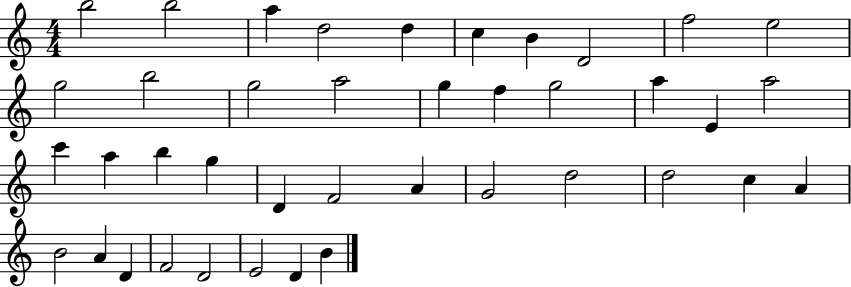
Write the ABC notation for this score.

X:1
T:
M:4/4
L:1/8
K:C
b4 b4 | a2 d4 d2 | c2 B2 D4 | f4 e4 |
g4 b4 | g4 a4 | g2 f2 g4 | a2 E2 a4 |
c'2 a2 b2 g2 | D2 F4 A2 | G4 d4 | d4 c2 A2 |
B4 A2 D2 | F4 D4 | E4 D2 B2 |]